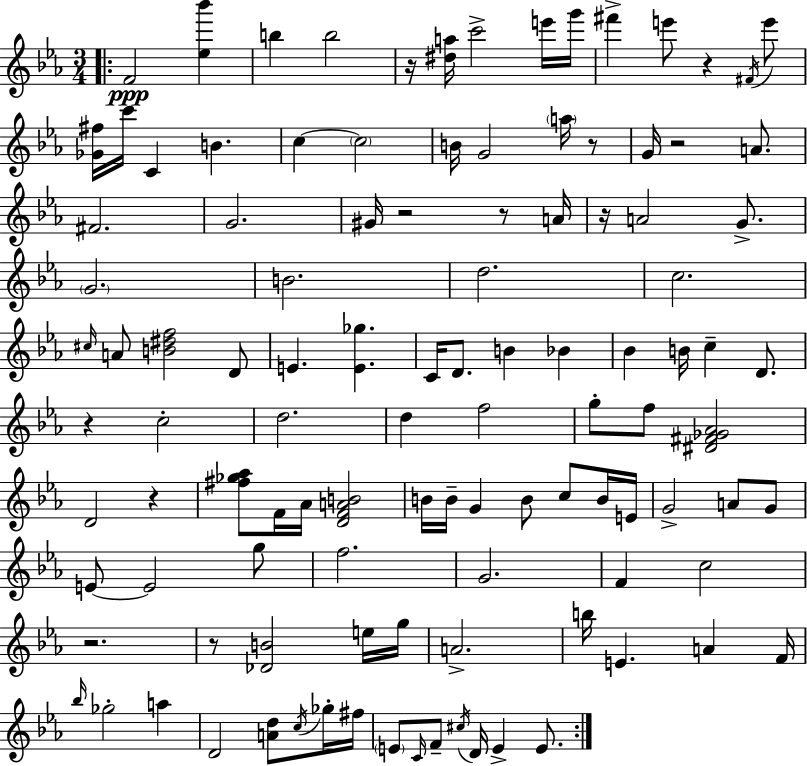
F4/h [Eb5,Bb6]/q B5/q B5/h R/s [D#5,A5]/s C6/h E6/s G6/s F#6/q E6/e R/q {F#4/s} E6/e [Gb4,F#5]/s C6/s C4/q B4/q. C5/q C5/h B4/s G4/h A5/s R/e G4/s R/h A4/e. F#4/h. G4/h. G#4/s R/h R/e A4/s R/s A4/h G4/e. G4/h. B4/h. D5/h. C5/h. {C#5/s} A4/e [B4,D#5,F5]/h D4/e E4/q. [E4,Gb5]/q. C4/s D4/e. B4/q Bb4/q Bb4/q B4/s C5/q D4/e. R/q C5/h D5/h. D5/q F5/h G5/e F5/e [D#4,F#4,Gb4,Ab4]/h D4/h R/q [F#5,Gb5,Ab5]/e F4/s Ab4/s [D4,F4,A4,B4]/h B4/s B4/s G4/q B4/e C5/e B4/s E4/s G4/h A4/e G4/e E4/e E4/h G5/e F5/h. G4/h. F4/q C5/h R/h. R/e [Db4,B4]/h E5/s G5/s A4/h. B5/s E4/q. A4/q F4/s {Bb5/s} Gb5/h A5/q D4/h [A4,D5]/e {C5/s} Gb5/s F#5/s E4/e {C4/s} F4/e {C#5/s} D4/s E4/q E4/e.